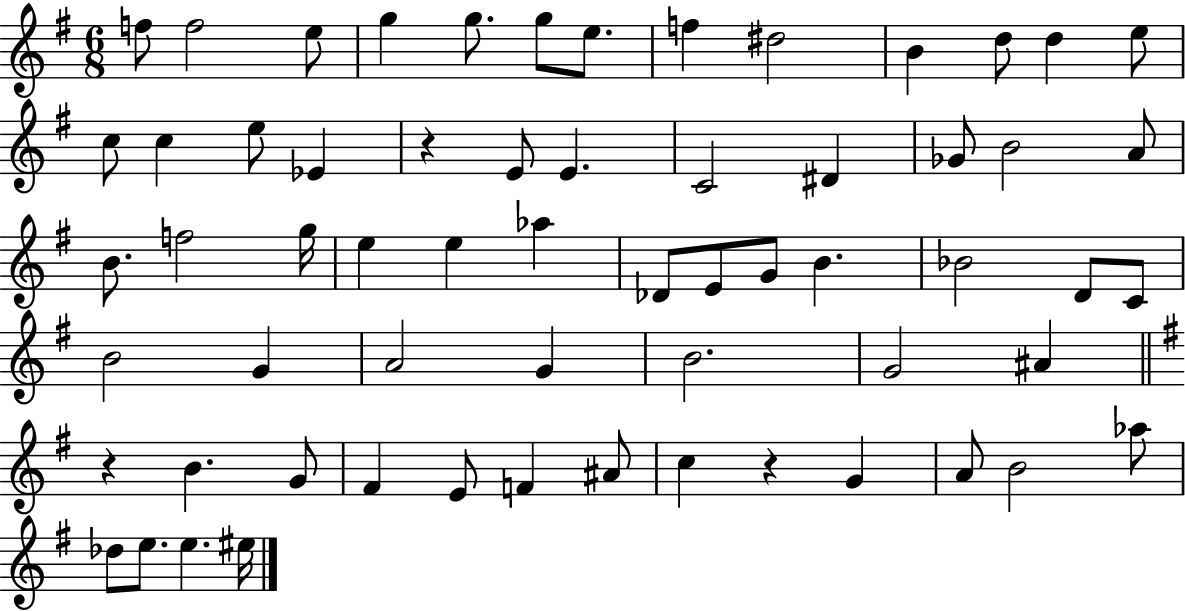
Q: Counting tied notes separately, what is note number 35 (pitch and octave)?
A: Bb4